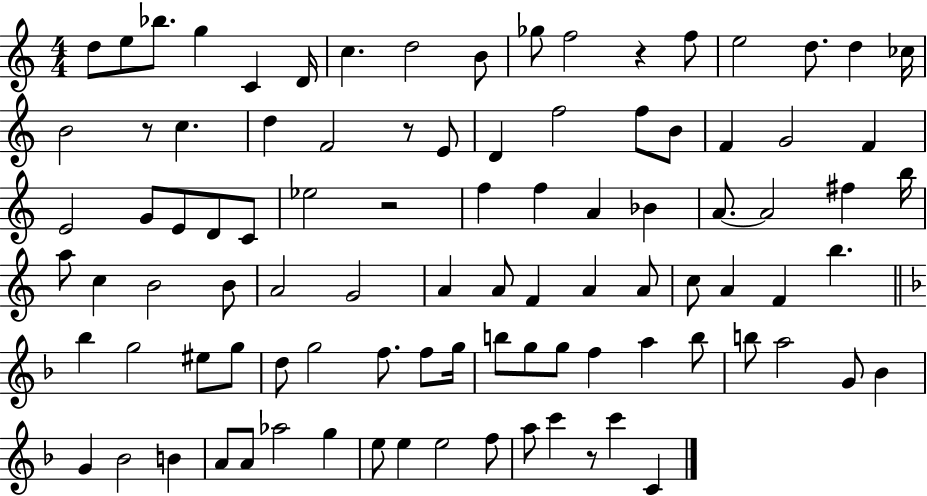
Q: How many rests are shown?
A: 5